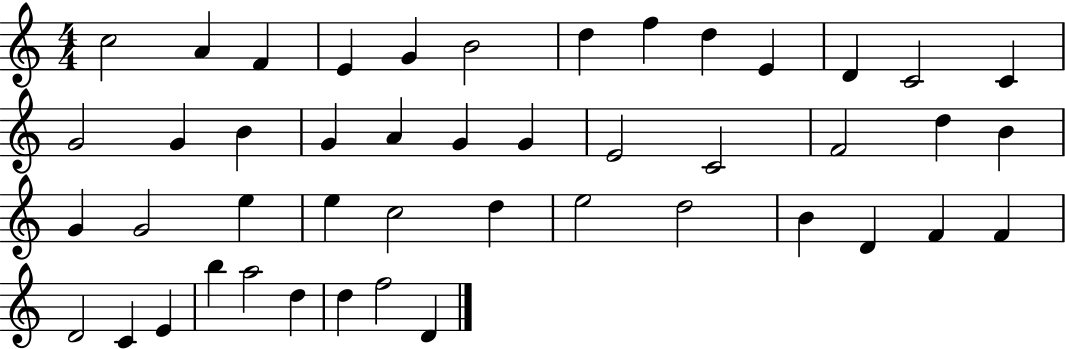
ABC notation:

X:1
T:
M:4/4
L:1/8
K:C
c4 A2 F2 | E2 G2 B4 | d2 f2 d2 E2 | D2 C4 C2 |
G4 G2 B2 | G2 A2 G2 G2 | E4 C4 | F4 d2 B2 |
G2 G4 e2 | e2 c4 d2 | e4 d4 | B2 D2 F2 F2 |
D4 C2 E2 | b2 a4 d2 | d2 f4 D2 |]